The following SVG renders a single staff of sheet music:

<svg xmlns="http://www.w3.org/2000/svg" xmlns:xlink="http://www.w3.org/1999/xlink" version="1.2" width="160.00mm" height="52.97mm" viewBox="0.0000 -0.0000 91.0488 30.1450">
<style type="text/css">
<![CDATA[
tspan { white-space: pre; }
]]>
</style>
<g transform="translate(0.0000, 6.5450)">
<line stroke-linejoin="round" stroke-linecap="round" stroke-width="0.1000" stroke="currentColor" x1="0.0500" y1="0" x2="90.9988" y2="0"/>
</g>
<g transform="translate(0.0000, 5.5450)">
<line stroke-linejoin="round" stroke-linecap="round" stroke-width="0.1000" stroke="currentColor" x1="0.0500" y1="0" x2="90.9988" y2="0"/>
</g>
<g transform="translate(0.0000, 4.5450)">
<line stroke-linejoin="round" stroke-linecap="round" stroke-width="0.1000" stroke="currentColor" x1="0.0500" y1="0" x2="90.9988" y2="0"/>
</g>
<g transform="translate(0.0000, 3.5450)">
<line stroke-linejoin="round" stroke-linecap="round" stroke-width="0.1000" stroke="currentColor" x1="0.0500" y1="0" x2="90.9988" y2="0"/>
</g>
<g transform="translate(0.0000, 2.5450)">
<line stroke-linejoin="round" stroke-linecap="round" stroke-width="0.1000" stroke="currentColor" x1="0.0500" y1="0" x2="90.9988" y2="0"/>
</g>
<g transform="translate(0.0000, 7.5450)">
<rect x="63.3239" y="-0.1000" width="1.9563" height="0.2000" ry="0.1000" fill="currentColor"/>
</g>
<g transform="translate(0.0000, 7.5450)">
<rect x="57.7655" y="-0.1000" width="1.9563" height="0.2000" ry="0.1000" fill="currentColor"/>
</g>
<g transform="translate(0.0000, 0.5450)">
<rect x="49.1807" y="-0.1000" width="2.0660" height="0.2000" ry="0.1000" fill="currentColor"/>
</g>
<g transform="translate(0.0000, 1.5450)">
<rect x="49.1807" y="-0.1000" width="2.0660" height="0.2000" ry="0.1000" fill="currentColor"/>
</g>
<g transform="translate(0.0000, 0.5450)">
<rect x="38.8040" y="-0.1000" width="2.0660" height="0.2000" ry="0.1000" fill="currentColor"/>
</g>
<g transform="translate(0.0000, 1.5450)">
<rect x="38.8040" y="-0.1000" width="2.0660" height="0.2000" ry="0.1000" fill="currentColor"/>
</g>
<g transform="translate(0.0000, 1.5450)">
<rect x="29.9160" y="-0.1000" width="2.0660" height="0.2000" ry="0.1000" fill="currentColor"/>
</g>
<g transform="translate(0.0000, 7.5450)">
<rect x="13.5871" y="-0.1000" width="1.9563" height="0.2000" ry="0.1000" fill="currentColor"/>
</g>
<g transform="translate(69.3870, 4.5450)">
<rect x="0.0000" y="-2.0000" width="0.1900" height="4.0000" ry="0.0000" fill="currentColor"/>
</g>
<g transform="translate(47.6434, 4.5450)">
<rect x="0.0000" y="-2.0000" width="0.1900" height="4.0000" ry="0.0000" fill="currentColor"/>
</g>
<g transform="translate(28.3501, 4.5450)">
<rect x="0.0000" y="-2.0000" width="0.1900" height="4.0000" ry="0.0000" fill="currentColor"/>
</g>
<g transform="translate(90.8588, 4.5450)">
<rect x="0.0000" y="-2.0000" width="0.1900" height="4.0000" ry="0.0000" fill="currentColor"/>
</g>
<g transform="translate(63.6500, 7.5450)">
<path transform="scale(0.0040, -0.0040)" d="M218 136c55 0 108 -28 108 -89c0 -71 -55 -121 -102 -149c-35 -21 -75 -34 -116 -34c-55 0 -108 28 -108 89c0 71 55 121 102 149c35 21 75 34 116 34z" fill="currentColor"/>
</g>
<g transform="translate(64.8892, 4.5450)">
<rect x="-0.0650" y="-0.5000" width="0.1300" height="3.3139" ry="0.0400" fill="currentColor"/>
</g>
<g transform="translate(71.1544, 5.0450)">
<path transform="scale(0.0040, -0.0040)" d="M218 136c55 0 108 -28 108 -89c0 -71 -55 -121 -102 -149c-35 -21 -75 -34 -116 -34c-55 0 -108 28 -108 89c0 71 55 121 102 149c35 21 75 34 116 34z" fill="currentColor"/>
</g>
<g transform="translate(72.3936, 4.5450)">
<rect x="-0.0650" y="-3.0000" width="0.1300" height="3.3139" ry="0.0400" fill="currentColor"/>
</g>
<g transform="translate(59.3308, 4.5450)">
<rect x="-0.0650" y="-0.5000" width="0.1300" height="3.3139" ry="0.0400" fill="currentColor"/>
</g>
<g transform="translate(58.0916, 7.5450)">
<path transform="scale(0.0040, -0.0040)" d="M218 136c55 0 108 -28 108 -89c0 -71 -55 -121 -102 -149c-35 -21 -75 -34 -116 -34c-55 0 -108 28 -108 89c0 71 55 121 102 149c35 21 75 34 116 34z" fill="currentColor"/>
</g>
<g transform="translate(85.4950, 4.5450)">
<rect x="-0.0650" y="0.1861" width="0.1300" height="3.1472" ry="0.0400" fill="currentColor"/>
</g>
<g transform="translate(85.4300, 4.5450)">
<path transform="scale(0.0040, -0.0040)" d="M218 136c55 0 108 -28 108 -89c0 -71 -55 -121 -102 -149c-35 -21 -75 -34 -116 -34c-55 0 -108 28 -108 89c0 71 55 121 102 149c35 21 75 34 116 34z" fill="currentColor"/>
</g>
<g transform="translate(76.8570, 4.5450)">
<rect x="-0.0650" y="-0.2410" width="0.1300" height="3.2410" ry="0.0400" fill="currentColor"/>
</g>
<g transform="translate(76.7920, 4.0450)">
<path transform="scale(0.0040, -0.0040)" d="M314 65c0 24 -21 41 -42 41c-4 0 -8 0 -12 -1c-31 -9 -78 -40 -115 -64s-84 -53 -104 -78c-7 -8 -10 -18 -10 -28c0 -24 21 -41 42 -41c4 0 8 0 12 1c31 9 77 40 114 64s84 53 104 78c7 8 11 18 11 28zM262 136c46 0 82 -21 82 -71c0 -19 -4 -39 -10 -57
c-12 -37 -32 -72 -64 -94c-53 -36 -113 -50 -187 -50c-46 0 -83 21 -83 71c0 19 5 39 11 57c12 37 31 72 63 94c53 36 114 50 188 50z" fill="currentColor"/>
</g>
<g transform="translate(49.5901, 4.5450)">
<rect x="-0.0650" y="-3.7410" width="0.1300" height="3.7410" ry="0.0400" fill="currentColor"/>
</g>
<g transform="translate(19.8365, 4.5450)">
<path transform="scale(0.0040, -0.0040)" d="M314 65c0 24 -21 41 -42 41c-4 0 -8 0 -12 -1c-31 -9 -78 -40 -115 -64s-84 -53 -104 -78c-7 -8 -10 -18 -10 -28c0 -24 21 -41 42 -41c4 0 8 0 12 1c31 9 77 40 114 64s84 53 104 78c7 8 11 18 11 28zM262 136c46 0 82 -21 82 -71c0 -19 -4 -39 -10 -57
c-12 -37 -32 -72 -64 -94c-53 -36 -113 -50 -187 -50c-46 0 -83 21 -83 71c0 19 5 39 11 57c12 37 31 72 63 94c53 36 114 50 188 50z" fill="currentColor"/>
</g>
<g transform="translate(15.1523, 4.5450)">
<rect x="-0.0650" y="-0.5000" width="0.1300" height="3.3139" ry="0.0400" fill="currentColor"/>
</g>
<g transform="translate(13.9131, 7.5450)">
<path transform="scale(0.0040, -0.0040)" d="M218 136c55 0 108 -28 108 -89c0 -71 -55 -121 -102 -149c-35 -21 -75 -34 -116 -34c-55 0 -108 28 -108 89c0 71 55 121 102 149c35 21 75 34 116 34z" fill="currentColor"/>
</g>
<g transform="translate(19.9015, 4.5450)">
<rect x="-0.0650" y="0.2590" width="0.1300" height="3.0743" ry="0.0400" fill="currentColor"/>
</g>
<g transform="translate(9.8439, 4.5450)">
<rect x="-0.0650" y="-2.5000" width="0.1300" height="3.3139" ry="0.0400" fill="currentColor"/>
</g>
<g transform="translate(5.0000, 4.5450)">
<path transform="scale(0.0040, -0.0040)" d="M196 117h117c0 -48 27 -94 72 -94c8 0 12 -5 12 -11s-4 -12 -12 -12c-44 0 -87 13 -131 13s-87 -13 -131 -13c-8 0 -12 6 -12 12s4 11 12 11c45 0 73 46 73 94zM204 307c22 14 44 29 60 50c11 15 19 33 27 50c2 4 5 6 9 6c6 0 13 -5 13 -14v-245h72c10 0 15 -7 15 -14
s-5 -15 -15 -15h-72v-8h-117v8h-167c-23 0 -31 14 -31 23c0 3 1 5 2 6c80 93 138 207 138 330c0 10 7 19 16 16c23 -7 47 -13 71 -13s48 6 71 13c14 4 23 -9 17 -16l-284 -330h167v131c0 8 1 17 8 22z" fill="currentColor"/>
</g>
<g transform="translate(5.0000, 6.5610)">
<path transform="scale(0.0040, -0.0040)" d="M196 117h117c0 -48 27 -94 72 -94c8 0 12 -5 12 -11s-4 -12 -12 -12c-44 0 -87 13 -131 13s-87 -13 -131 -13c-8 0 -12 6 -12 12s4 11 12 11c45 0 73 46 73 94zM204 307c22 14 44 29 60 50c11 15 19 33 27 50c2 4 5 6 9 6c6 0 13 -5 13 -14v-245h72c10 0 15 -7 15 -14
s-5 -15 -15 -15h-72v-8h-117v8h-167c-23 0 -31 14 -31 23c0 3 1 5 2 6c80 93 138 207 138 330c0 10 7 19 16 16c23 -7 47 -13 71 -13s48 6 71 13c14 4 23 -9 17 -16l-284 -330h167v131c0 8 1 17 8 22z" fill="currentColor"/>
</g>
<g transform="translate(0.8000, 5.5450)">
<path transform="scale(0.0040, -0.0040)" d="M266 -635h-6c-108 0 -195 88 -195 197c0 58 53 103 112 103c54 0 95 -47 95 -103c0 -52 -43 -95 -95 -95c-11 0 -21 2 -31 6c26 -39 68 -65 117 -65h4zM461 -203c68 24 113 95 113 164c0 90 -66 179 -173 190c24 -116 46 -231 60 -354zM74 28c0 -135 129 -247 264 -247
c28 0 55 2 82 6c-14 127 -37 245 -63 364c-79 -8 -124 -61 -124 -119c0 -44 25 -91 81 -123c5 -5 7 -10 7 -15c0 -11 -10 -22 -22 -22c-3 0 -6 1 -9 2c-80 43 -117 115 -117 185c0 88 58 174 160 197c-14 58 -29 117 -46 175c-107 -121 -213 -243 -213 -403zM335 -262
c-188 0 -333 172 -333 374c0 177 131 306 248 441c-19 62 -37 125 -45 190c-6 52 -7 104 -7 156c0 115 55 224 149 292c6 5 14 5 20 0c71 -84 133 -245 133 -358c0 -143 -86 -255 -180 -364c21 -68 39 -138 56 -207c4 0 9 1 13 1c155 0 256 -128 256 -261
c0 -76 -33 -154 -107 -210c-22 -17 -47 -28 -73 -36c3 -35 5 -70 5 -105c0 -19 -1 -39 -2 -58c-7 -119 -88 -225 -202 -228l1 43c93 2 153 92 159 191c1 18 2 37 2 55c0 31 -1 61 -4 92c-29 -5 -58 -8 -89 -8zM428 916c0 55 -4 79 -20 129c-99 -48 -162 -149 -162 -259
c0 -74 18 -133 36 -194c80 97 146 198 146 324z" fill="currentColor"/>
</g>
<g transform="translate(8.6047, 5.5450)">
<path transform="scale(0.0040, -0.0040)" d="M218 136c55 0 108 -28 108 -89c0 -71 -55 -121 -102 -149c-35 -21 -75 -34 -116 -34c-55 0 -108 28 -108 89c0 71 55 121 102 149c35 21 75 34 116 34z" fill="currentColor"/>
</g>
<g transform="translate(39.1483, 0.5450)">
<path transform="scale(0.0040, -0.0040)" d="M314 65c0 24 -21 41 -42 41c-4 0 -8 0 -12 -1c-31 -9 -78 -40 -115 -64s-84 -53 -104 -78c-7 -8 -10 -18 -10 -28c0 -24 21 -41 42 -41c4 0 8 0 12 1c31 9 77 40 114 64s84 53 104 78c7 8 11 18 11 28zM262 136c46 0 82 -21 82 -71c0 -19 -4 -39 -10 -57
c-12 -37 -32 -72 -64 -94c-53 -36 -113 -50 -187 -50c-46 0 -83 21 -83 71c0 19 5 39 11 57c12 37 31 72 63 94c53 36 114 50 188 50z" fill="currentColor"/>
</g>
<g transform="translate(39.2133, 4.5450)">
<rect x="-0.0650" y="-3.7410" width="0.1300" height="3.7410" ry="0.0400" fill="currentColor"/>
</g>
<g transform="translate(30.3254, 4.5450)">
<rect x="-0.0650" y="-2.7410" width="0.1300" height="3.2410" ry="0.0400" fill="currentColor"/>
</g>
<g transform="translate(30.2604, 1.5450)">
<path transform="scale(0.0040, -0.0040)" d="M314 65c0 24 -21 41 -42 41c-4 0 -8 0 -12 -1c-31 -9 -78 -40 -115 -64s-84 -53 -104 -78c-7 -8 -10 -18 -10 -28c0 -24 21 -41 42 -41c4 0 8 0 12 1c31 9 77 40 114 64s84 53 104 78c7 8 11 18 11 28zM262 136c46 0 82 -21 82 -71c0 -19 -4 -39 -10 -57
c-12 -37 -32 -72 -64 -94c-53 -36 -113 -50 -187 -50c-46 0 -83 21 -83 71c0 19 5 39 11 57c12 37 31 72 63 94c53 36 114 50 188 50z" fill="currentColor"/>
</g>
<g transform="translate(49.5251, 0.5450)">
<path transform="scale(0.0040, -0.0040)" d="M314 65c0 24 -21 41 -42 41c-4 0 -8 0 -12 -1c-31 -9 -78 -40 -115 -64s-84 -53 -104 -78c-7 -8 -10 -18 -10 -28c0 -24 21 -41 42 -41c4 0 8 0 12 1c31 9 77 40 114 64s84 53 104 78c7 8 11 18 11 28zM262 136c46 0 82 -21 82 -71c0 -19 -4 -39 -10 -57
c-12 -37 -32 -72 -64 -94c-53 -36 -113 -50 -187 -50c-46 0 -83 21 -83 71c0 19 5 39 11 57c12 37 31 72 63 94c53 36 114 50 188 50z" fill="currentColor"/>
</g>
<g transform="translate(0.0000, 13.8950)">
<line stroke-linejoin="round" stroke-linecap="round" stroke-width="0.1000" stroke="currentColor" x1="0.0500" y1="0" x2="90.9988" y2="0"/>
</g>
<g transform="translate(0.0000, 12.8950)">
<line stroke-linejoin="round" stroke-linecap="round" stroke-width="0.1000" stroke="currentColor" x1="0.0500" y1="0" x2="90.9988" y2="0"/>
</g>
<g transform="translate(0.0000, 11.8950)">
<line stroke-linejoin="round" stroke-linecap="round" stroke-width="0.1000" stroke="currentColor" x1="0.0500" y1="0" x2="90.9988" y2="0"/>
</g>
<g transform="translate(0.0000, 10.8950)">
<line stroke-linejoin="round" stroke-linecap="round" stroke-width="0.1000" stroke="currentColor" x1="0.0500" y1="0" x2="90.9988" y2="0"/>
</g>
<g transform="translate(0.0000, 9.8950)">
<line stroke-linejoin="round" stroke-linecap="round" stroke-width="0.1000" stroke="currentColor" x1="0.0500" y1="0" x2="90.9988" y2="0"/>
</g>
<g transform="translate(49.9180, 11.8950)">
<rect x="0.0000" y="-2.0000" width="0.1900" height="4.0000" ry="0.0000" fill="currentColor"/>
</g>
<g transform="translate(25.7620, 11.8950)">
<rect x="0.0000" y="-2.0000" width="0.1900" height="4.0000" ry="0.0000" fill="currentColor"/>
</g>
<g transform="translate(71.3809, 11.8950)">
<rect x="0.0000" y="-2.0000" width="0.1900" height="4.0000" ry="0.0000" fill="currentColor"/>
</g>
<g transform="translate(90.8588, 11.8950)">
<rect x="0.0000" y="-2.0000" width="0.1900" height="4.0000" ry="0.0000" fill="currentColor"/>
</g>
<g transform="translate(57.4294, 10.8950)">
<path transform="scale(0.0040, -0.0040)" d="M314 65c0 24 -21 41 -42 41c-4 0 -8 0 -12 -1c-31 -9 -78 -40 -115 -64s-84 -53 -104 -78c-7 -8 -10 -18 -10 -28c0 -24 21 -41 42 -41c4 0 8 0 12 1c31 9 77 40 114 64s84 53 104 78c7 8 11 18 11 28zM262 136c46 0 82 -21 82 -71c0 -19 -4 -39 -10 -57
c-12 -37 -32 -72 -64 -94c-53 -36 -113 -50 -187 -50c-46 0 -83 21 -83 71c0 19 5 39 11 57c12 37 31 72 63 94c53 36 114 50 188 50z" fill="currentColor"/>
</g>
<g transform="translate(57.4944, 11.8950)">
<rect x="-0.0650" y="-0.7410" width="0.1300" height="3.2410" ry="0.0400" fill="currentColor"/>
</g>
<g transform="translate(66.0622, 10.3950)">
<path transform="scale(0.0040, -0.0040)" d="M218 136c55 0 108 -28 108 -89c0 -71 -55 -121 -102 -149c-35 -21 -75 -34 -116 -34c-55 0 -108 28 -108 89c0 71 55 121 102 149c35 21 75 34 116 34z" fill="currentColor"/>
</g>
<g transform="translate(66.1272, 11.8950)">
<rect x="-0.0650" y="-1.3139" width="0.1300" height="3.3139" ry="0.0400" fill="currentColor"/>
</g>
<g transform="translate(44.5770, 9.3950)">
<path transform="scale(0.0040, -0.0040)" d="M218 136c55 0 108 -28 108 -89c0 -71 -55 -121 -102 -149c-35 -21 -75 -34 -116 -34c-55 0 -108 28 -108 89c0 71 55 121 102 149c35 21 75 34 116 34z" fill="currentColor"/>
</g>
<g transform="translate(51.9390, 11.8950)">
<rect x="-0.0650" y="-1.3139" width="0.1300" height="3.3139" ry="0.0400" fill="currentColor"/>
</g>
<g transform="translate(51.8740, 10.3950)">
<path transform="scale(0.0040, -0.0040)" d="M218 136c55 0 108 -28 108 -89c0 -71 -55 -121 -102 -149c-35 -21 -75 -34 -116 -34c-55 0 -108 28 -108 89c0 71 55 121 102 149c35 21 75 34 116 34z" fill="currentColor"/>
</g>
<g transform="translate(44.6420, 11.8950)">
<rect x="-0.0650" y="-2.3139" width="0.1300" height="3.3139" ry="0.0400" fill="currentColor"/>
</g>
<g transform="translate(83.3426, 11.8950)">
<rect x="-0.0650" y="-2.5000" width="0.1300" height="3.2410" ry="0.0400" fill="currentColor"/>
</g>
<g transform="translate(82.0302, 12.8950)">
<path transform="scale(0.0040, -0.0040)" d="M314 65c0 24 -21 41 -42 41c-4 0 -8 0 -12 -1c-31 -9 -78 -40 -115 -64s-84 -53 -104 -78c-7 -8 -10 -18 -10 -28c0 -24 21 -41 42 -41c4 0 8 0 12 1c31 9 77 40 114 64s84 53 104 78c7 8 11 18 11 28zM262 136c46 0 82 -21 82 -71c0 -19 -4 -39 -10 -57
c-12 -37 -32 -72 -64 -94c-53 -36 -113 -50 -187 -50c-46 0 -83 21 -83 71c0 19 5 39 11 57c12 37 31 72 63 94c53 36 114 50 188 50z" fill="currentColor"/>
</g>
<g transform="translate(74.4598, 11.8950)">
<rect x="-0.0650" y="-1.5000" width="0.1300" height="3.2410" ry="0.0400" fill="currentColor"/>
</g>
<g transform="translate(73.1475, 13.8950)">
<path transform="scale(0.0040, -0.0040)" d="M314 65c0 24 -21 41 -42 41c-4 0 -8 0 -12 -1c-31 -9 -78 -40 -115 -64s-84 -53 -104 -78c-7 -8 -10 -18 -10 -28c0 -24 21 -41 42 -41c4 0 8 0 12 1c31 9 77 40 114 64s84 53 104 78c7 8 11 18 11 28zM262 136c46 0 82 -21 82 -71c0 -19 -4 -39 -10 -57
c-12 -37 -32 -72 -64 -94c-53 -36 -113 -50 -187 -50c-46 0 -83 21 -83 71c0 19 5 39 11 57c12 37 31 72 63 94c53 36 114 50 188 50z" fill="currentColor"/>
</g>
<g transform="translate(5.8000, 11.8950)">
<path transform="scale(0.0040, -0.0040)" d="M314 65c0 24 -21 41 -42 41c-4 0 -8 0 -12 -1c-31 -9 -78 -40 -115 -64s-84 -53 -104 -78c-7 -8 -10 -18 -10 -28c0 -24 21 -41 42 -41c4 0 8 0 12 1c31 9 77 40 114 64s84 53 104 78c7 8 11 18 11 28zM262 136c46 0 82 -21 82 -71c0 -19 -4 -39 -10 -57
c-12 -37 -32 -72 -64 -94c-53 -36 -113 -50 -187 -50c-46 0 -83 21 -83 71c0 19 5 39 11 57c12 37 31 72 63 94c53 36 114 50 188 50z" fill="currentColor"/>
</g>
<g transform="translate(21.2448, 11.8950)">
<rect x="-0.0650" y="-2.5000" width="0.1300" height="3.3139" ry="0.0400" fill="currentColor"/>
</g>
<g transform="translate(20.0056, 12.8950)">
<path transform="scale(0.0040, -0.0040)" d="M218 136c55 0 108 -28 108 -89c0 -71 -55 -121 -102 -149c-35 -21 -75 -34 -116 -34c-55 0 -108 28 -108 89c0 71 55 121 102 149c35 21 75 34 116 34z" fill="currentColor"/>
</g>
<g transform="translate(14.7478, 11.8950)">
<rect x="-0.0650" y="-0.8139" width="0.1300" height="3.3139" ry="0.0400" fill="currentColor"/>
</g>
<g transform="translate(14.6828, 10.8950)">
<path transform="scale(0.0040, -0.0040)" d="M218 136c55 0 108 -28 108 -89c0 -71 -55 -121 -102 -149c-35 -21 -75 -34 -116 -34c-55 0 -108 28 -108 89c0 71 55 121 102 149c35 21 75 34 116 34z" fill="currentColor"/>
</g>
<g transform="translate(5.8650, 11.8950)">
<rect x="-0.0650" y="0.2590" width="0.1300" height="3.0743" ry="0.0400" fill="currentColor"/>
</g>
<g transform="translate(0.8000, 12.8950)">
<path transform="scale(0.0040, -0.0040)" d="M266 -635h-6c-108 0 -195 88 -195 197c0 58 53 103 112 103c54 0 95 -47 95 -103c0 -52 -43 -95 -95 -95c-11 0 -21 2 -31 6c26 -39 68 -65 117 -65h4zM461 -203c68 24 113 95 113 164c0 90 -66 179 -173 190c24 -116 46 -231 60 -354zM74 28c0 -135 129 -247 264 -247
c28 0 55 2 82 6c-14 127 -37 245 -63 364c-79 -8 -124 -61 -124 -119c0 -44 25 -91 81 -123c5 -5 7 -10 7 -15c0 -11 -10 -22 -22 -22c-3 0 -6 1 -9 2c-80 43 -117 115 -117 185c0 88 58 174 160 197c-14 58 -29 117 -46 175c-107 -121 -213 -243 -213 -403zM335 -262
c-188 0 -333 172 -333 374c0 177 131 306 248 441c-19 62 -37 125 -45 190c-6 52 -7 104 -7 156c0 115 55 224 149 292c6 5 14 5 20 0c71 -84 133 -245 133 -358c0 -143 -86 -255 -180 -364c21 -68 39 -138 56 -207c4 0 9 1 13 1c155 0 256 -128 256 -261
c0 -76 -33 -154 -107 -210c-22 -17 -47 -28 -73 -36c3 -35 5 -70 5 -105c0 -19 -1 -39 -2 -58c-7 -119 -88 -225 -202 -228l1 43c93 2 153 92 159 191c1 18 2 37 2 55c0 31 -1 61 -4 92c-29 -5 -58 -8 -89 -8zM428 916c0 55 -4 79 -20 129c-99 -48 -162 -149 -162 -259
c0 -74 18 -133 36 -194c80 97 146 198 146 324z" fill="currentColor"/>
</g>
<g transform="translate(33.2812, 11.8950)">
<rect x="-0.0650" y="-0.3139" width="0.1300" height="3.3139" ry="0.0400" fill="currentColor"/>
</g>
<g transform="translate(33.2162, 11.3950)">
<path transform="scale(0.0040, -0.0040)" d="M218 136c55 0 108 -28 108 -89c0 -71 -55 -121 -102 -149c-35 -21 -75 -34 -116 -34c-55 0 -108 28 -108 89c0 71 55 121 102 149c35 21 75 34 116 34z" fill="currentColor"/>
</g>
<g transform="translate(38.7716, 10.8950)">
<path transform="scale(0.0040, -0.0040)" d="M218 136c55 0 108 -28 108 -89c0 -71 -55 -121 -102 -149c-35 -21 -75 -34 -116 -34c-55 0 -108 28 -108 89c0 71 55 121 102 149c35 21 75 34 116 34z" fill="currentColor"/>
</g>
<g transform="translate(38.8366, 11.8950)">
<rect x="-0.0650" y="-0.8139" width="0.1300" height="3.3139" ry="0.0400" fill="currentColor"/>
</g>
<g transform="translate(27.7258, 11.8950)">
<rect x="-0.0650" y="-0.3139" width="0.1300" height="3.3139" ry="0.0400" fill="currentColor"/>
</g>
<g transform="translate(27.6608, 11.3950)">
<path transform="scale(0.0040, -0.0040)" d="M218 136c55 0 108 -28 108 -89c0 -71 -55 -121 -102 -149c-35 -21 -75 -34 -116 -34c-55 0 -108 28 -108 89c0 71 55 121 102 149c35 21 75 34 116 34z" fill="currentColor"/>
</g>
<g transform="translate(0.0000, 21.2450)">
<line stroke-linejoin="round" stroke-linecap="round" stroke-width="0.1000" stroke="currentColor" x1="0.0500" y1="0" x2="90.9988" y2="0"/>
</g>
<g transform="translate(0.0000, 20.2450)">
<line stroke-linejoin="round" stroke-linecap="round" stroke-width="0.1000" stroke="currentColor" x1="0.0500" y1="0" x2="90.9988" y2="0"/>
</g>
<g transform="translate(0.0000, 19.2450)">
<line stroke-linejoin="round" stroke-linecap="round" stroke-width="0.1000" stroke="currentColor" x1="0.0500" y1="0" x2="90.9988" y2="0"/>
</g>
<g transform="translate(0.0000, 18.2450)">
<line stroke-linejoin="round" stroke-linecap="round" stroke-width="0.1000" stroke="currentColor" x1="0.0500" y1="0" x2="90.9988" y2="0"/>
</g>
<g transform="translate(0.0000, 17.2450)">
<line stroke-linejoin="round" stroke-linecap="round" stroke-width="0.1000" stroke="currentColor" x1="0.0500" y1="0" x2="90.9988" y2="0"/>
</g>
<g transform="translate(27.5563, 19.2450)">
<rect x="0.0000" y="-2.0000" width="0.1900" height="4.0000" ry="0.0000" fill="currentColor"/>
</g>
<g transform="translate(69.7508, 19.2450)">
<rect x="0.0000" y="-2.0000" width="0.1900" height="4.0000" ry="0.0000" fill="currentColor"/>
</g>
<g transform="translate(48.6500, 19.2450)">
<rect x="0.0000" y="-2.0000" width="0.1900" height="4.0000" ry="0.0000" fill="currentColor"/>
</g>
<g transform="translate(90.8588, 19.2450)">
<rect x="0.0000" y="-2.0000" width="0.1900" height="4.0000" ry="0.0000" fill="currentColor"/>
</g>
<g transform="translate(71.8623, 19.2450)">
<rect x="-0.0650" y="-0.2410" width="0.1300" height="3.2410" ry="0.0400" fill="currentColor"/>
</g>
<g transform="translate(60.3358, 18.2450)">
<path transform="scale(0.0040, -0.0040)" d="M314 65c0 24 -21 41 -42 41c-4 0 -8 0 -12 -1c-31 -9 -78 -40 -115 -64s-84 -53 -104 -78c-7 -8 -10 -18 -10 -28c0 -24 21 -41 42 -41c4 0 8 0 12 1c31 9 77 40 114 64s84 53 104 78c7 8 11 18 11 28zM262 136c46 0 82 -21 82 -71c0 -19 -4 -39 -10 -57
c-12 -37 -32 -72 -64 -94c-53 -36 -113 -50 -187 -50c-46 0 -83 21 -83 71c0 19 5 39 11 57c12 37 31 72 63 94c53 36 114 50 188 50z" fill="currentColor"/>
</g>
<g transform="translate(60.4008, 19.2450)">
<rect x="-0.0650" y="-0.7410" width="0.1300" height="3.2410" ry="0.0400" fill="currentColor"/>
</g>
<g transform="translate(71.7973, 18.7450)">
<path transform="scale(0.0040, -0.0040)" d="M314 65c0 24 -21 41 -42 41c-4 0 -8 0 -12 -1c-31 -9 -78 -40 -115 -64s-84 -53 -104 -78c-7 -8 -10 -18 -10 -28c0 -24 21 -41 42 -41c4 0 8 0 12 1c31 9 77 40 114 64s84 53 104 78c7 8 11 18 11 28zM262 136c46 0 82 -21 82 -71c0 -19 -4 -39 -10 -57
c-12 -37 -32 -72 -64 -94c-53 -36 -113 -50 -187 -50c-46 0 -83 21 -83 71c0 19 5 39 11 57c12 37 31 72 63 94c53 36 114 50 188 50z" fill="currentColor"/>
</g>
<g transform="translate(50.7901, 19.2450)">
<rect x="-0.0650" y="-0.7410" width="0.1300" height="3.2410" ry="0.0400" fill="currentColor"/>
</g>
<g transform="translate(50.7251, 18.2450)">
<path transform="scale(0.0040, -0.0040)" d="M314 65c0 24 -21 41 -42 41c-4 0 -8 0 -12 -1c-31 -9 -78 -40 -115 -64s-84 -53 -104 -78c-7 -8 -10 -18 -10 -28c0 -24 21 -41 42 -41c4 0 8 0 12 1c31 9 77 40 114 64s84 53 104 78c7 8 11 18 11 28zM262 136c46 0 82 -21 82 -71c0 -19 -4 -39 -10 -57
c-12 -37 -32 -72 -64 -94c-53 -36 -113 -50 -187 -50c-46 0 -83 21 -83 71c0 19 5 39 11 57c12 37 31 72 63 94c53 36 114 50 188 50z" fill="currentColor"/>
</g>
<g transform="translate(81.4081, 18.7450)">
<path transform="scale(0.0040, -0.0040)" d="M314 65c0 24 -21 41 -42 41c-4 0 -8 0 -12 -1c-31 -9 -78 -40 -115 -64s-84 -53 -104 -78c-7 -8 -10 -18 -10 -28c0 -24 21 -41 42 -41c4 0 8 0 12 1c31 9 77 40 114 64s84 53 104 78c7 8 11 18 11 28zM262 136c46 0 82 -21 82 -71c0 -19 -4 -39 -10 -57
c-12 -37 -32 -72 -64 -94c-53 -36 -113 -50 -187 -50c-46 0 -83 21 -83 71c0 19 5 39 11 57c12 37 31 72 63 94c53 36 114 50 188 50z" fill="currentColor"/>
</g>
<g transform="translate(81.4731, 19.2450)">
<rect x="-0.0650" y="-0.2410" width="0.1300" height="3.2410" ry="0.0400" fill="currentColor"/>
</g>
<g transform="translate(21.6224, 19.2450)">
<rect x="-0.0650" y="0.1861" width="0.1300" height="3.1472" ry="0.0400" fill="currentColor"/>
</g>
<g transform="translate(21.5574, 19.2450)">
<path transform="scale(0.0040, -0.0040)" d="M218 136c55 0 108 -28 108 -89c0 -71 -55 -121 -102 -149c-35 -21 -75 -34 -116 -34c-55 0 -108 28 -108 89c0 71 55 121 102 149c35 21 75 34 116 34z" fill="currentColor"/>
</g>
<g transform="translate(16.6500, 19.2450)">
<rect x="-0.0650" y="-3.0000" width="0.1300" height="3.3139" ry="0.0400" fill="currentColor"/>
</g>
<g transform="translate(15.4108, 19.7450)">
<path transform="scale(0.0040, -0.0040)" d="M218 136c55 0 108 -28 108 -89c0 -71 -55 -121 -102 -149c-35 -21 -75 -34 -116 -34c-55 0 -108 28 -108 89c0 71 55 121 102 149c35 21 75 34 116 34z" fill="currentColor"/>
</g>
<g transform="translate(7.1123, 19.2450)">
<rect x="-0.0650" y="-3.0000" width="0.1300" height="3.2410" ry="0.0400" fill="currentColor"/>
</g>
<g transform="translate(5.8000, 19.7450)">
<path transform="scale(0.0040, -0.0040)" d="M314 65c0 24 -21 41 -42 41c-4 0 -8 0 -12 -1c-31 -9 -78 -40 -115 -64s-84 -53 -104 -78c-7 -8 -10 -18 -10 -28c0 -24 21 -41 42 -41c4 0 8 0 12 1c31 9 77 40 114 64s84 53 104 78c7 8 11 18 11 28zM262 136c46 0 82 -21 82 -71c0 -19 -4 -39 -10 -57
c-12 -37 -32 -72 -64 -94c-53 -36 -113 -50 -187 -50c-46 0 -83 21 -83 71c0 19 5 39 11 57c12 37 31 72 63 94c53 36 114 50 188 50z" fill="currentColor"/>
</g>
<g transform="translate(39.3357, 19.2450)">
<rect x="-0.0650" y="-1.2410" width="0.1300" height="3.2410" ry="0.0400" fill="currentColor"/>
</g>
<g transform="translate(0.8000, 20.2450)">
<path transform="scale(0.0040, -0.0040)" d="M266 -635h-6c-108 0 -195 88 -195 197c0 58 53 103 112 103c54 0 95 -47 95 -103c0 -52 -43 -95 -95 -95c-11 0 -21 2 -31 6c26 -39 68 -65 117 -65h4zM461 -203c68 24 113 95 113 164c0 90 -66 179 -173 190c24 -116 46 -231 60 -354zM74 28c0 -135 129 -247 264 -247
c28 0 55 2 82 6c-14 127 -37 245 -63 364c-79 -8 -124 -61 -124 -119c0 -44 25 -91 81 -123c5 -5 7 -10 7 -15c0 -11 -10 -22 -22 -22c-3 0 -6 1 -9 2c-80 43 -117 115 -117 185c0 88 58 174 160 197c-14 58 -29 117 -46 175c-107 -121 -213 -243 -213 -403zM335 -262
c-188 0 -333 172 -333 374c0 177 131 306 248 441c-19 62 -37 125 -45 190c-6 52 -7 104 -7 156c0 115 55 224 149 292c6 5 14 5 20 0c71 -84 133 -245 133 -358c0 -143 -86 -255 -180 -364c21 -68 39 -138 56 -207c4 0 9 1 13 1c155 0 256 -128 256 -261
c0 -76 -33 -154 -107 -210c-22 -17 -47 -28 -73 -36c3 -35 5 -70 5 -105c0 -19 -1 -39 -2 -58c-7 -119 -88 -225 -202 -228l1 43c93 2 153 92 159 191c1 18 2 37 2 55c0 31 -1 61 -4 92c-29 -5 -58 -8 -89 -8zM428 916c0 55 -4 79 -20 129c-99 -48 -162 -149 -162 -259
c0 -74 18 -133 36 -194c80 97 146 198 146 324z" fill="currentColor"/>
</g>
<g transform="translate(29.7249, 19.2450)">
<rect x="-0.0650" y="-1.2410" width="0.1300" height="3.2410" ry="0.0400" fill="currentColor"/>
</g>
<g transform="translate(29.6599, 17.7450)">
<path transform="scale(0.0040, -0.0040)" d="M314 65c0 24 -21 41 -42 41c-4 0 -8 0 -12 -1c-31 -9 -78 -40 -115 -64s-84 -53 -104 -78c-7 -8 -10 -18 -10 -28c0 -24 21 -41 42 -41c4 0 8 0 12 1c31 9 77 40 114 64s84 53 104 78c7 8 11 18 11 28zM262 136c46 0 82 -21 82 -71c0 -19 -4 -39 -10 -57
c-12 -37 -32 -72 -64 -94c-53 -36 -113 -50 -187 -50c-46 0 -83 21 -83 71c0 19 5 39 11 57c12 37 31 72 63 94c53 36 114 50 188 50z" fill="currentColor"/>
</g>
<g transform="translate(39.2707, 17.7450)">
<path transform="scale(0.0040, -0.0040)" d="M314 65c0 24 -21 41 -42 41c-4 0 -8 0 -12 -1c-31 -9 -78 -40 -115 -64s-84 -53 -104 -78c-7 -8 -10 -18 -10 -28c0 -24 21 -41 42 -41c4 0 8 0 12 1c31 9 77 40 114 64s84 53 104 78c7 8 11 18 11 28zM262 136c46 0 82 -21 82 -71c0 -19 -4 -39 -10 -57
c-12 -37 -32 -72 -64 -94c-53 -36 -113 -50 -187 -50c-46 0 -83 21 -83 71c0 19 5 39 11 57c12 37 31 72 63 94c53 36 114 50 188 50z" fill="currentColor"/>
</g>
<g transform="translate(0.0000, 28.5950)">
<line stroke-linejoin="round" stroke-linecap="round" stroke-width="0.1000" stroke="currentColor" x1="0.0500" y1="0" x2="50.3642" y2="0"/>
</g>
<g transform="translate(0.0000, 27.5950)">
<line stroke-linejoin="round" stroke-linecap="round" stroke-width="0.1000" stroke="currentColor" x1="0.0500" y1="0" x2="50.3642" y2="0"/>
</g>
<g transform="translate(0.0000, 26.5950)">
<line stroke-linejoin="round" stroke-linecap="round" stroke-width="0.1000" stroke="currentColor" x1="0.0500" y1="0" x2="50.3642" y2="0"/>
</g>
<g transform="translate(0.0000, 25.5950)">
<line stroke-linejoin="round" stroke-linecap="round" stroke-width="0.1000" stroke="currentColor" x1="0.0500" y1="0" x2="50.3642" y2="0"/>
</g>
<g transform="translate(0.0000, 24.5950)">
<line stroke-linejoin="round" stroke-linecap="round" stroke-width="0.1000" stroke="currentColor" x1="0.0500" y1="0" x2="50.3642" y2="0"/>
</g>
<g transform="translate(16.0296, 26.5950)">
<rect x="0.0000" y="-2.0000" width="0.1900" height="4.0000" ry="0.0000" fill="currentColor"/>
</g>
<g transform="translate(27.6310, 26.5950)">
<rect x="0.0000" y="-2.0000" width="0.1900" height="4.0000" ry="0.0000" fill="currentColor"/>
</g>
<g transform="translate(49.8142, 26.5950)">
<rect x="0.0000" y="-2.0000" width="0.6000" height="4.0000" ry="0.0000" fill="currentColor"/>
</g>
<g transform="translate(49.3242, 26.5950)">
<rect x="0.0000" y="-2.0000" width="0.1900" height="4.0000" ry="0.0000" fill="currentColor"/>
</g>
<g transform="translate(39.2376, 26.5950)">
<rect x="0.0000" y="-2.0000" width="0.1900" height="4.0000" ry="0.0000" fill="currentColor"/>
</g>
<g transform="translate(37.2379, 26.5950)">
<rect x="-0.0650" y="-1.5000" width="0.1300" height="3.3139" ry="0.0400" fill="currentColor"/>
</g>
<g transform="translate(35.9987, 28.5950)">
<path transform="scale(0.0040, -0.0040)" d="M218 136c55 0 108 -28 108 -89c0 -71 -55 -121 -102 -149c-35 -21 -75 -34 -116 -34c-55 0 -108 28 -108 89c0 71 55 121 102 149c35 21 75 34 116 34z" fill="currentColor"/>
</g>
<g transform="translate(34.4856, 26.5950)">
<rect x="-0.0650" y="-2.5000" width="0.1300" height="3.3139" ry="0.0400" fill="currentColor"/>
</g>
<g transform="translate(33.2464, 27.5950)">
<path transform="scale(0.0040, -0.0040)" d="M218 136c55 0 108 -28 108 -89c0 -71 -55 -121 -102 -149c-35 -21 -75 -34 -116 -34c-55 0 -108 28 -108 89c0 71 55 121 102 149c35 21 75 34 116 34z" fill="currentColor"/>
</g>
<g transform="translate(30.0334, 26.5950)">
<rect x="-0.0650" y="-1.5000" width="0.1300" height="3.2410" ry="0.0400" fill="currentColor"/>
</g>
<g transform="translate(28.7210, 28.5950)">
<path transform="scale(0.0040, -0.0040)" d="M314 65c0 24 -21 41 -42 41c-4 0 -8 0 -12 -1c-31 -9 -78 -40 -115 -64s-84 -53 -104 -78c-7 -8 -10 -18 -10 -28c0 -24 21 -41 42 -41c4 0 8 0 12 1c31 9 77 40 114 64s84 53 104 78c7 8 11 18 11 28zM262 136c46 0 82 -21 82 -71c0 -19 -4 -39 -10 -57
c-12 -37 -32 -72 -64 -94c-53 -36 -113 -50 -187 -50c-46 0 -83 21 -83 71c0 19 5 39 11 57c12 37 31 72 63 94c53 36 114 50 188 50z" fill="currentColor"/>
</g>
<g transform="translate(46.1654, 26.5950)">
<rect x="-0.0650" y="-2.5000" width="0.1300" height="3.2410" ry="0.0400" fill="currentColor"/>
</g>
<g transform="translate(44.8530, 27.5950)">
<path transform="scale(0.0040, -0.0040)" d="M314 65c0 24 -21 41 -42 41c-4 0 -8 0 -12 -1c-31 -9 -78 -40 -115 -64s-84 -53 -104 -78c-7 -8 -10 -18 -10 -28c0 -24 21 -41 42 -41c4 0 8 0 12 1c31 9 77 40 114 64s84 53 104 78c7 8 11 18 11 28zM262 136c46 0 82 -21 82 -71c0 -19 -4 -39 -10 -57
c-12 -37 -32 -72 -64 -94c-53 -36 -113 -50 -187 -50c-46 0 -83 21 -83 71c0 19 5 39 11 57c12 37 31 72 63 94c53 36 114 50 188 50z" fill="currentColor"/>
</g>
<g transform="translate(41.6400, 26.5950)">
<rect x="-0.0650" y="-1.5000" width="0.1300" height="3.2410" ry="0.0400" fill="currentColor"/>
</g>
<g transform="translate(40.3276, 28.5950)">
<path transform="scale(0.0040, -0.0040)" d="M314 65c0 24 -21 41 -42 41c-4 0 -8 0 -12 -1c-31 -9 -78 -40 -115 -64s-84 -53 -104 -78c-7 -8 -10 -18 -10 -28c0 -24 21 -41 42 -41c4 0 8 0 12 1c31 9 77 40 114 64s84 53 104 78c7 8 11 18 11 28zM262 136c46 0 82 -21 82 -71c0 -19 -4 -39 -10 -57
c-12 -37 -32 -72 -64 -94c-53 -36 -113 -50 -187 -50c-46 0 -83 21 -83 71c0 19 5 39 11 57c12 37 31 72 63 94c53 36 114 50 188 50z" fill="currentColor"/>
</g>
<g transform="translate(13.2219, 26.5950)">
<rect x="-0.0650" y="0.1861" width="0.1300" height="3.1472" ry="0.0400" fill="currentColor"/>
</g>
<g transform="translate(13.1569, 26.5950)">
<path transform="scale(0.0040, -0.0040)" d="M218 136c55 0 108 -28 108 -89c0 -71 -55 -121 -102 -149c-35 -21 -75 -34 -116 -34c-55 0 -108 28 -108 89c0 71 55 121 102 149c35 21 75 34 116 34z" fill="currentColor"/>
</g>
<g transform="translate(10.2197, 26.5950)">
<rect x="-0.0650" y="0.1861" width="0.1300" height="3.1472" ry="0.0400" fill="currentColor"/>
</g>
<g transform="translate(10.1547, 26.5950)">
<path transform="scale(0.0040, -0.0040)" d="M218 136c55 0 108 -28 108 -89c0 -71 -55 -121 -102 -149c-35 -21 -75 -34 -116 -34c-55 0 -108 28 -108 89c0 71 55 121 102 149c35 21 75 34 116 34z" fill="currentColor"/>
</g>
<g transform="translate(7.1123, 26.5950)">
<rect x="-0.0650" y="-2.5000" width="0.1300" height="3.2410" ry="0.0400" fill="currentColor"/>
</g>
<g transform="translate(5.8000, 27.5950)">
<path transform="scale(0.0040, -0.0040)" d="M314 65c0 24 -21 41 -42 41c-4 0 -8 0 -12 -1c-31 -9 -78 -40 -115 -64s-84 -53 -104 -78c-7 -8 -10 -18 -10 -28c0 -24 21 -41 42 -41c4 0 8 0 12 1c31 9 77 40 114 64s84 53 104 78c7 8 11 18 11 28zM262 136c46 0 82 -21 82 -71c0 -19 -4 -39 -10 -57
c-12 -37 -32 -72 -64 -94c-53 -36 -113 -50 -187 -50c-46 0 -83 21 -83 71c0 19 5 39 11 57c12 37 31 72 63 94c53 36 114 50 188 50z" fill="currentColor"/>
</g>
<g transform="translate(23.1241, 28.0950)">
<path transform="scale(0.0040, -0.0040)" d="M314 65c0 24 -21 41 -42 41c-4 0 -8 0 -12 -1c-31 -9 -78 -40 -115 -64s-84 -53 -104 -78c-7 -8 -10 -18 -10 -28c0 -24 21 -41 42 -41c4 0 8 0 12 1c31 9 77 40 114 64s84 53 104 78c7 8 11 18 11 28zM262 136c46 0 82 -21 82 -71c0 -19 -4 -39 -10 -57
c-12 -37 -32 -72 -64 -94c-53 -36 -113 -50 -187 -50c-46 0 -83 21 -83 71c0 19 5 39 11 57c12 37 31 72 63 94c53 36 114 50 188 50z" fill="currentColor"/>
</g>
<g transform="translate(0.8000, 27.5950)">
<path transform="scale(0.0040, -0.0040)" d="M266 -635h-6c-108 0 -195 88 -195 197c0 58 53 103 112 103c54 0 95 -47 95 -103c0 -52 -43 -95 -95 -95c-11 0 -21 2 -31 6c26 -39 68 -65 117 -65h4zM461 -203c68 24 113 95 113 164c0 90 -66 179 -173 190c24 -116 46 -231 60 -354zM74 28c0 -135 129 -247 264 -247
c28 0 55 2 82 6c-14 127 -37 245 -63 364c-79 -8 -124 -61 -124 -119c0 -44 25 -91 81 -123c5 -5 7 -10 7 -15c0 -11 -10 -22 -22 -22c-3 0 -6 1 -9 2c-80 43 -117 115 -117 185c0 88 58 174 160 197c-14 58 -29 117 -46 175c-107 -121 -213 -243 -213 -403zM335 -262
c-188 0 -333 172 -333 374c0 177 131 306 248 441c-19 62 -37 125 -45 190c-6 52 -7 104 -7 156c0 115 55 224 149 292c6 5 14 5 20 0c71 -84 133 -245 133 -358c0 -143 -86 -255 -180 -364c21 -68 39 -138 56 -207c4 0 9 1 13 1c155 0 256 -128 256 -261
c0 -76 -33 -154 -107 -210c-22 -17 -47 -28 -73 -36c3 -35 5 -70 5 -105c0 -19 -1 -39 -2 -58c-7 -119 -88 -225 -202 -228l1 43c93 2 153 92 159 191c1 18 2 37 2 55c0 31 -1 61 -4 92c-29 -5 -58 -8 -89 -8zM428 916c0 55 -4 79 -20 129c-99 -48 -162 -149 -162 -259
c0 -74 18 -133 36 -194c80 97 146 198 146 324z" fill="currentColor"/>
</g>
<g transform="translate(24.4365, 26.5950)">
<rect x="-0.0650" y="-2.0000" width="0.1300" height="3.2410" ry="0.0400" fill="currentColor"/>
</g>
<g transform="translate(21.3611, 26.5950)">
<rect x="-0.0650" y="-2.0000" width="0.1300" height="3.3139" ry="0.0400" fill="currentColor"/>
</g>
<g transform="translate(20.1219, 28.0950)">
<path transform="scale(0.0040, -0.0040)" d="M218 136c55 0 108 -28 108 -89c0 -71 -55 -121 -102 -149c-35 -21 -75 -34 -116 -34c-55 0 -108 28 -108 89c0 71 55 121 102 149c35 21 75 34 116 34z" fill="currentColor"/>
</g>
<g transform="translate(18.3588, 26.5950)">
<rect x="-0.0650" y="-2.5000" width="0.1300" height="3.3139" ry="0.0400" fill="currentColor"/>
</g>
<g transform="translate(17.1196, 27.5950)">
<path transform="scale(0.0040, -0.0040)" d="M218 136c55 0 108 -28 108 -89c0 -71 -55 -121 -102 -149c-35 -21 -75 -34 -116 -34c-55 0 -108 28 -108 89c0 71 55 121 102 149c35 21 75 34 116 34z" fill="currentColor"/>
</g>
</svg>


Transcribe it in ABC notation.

X:1
T:
M:4/4
L:1/8
K:C
G2 C2 B4 | a4 c'4 | c'4 C2 C2 | A2 c4 B2 |
B4 d2 G2 | c2 c2 d2 g2 | e2 d4 e2 | E4 G4 |
A4 A2 B2 | e4 e4 | d4 d4 | c4 c4 |
G4 B2 B2 | G2 F2 F4 | E4 G2 E2 | E4 G4 |]